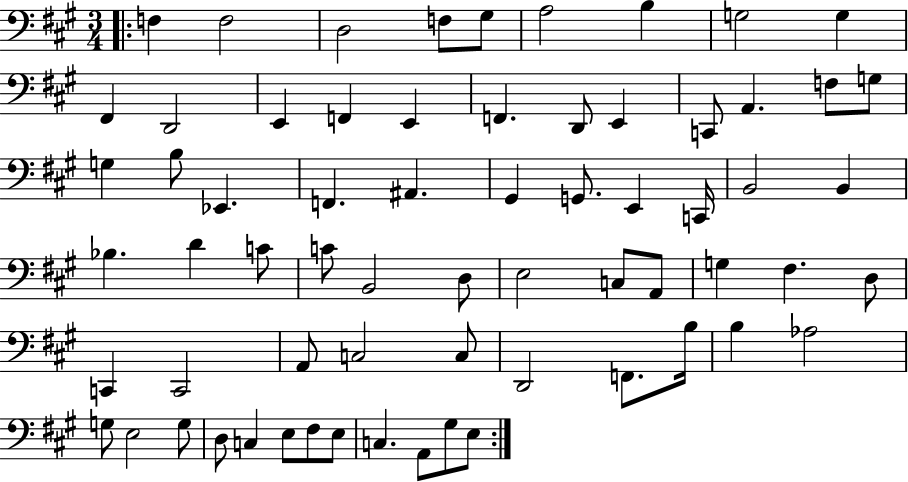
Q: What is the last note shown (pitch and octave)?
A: E3